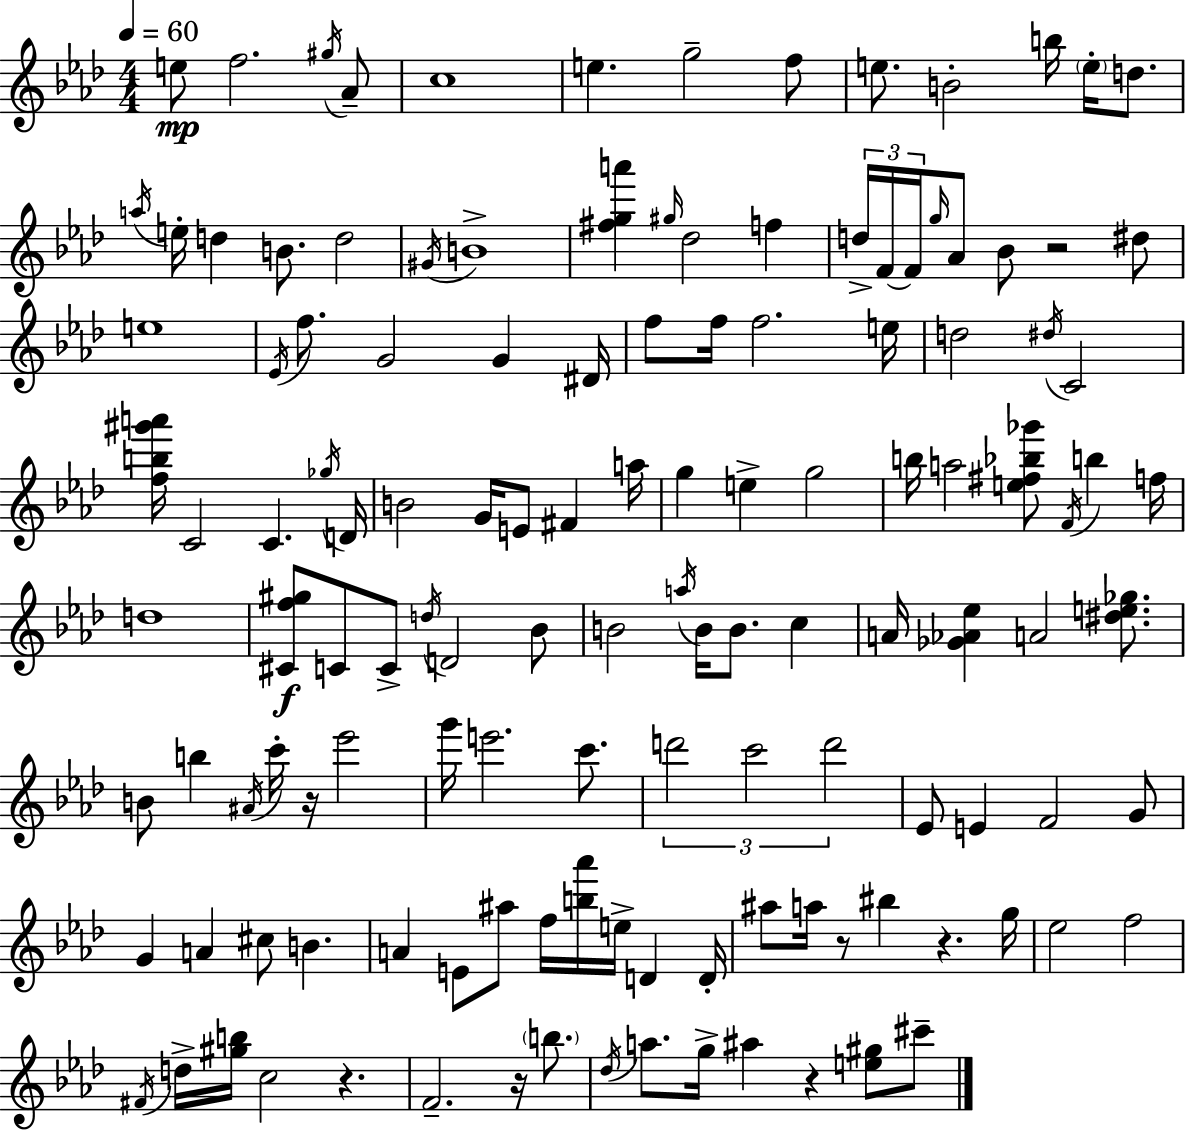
{
  \clef treble
  \numericTimeSignature
  \time 4/4
  \key aes \major
  \tempo 4 = 60
  e''8\mp f''2. \acciaccatura { gis''16 } aes'8-- | c''1 | e''4. g''2-- f''8 | e''8. b'2-. b''16 \parenthesize e''16-. d''8. | \break \acciaccatura { a''16 } e''16-. d''4 b'8. d''2 | \acciaccatura { gis'16 } b'1-> | <fis'' g'' a'''>4 \grace { gis''16 } des''2 f''4 | \tuplet 3/2 { d''16-> f'16~ f'16 } \grace { g''16 } aes'8 bes'8 r2 dis''8 | \break e''1 | \acciaccatura { ees'16 } f''8. g'2 g'4 dis'16 | f''8 f''16 f''2. e''16 | d''2 \acciaccatura { dis''16 } c'2 | \break <f'' b'' gis''' a'''>16 c'2 c'4. \acciaccatura { ges''16 } d'16 | b'2 g'16 e'8 fis'4 a''16 | g''4 e''4-> g''2 | b''16 a''2 <e'' fis'' bes'' ges'''>8 \acciaccatura { f'16 } b''4 f''16 | \break d''1 | <cis' f'' gis''>8\f c'8 c'8-> \acciaccatura { d''16 } d'2 bes'8 | b'2 \acciaccatura { a''16 } b'16 b'8. c''4 | a'16 <ges' aes' ees''>4 a'2 <dis'' e'' ges''>8. | \break b'8 b''4 \acciaccatura { ais'16 } c'''16-. r16 ees'''2 | g'''16 e'''2. c'''8. | \tuplet 3/2 { d'''2 c'''2 d'''2 } | ees'8 e'4 f'2 g'8 | \break g'4 a'4 cis''8 b'4. | a'4 e'8 ais''8 f''16 <b'' aes'''>16 e''16-> d'4 d'16-. | ais''8 a''16 r8 bis''4 r4. g''16 | ees''2 f''2 | \break \acciaccatura { fis'16 } d''16-> <gis'' b''>16 c''2 r4. | f'2.-- r16 \parenthesize b''8. | \acciaccatura { des''16 } a''8. g''16-> ais''4 r4 <e'' gis''>8 cis'''8-- | \bar "|."
}